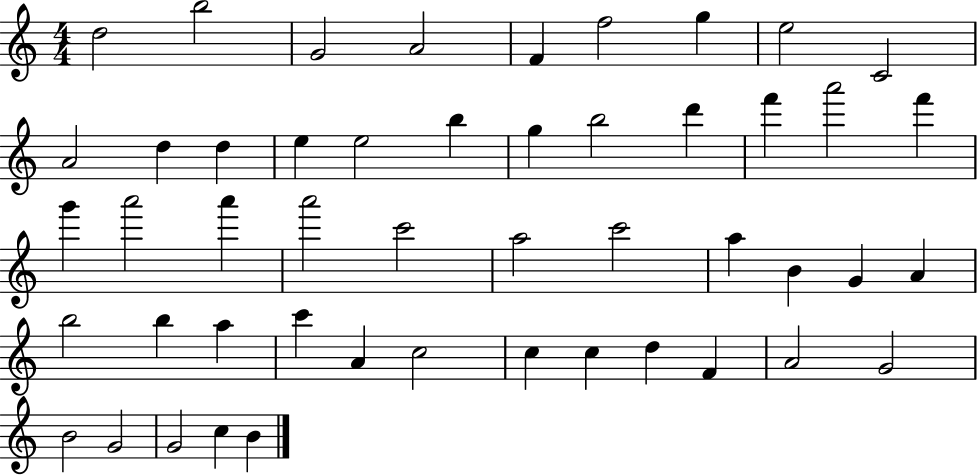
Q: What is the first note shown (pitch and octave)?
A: D5